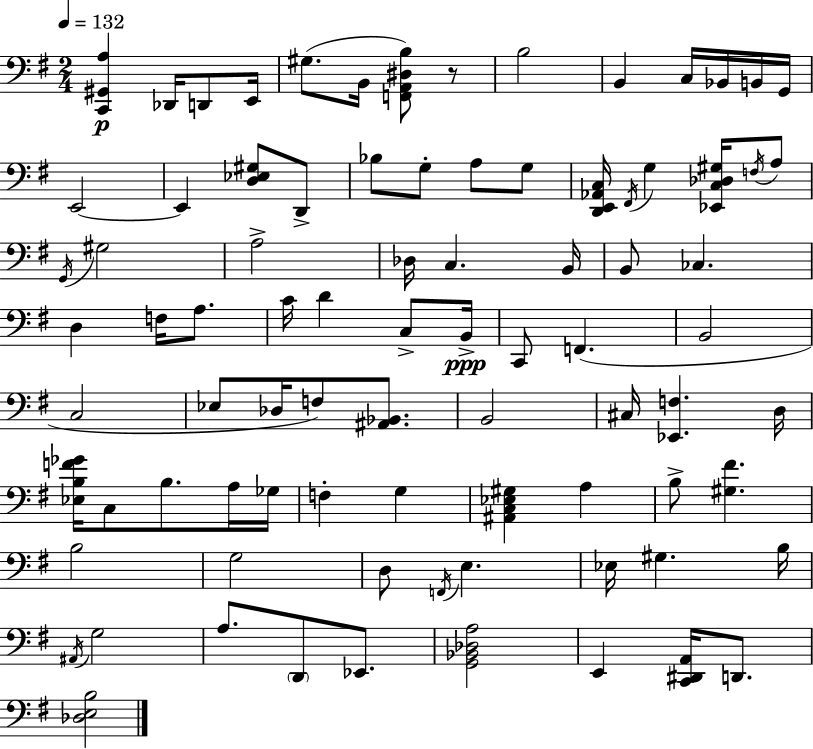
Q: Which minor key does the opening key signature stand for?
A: E minor